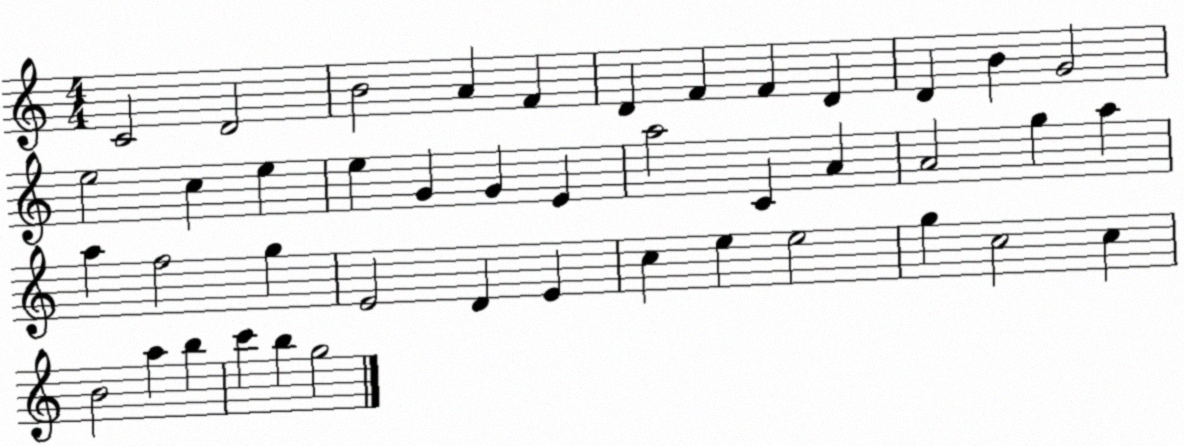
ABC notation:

X:1
T:
M:4/4
L:1/8
K:C
C4 D4 | B4 A2 F2 | D2 F2 F2 D2 | D2 B2 G4 |
e4 c2 e2 | e2 G2 G2 E2 | a4 C2 A2 | A4 g2 a2 |
a2 f4 g2 | E4 D2 E2 | c2 e2 e4 | g2 c4 c2 |
B4 a2 b2 | c'2 b2 g4 |]